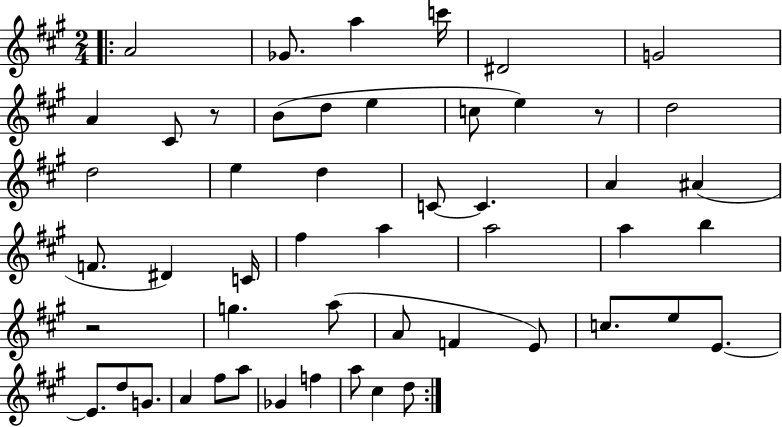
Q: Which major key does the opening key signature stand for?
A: A major